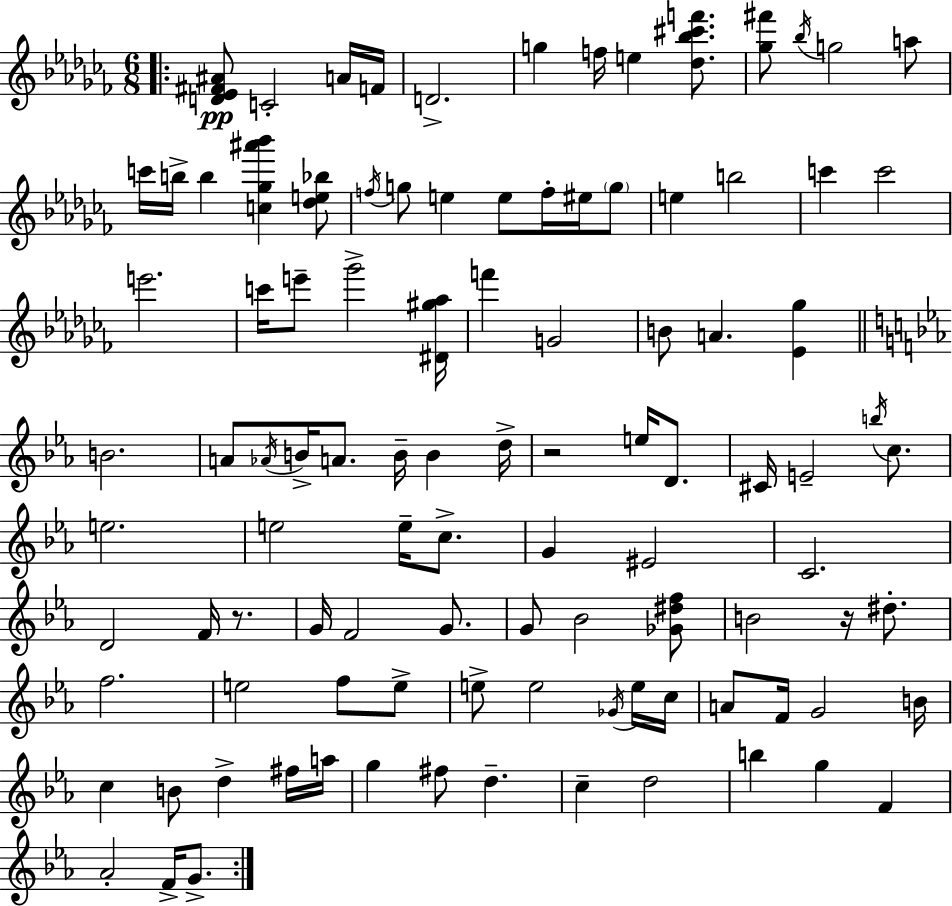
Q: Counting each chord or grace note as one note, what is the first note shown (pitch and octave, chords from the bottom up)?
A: [D4,Eb4,F#4,A#4]